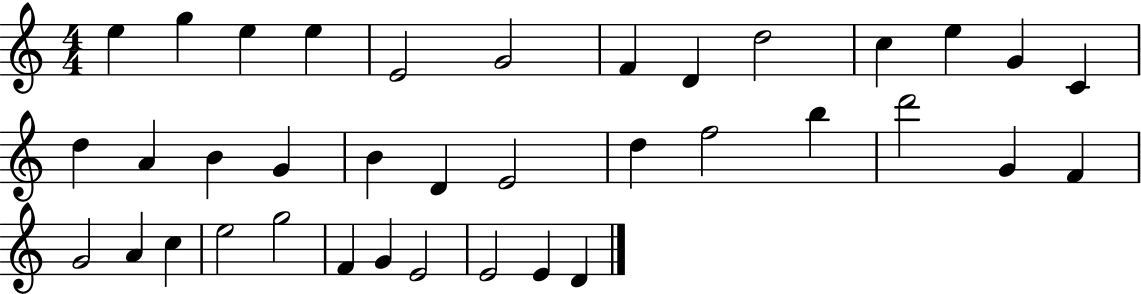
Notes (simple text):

E5/q G5/q E5/q E5/q E4/h G4/h F4/q D4/q D5/h C5/q E5/q G4/q C4/q D5/q A4/q B4/q G4/q B4/q D4/q E4/h D5/q F5/h B5/q D6/h G4/q F4/q G4/h A4/q C5/q E5/h G5/h F4/q G4/q E4/h E4/h E4/q D4/q